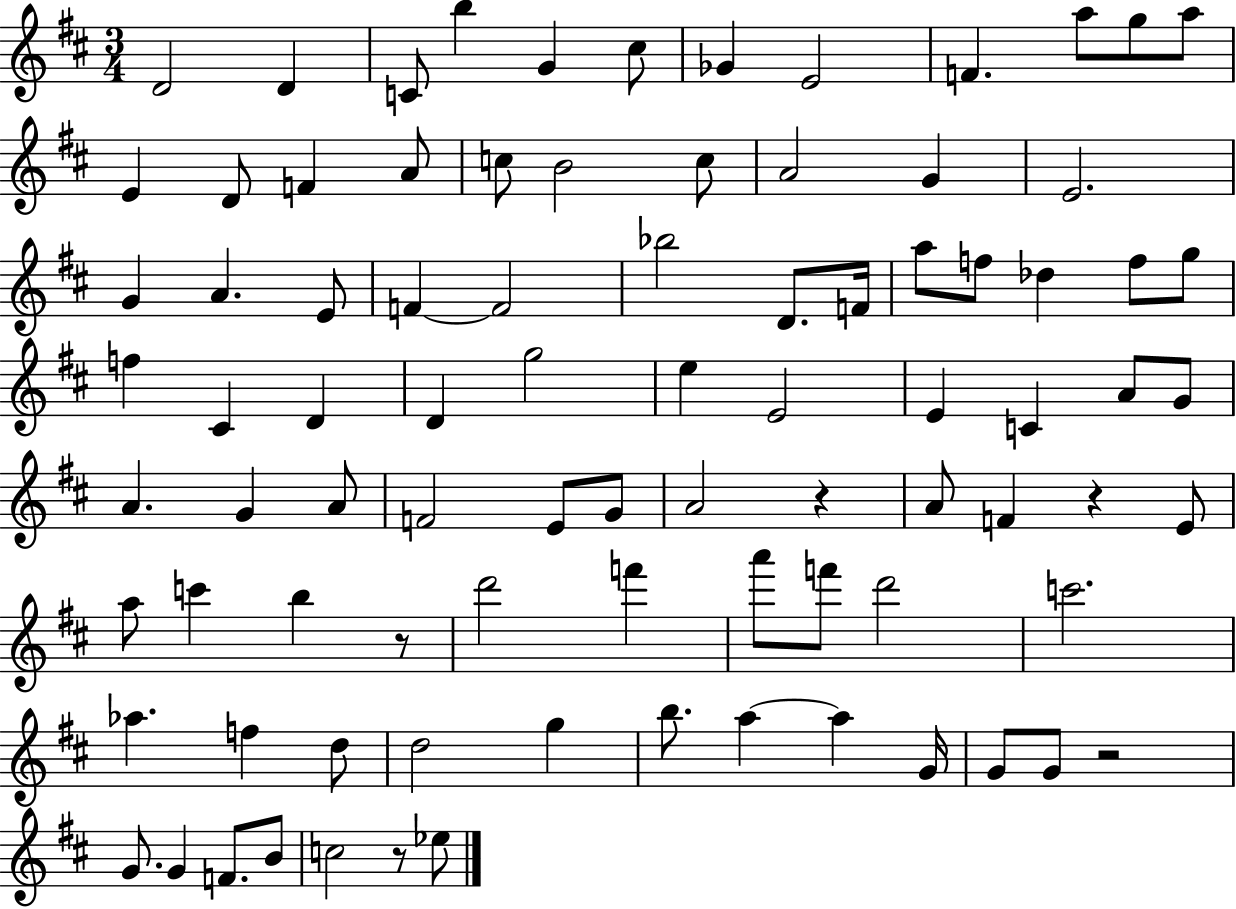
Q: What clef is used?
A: treble